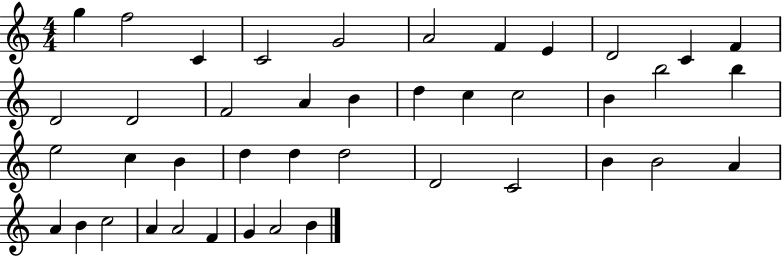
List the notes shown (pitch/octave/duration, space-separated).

G5/q F5/h C4/q C4/h G4/h A4/h F4/q E4/q D4/h C4/q F4/q D4/h D4/h F4/h A4/q B4/q D5/q C5/q C5/h B4/q B5/h B5/q E5/h C5/q B4/q D5/q D5/q D5/h D4/h C4/h B4/q B4/h A4/q A4/q B4/q C5/h A4/q A4/h F4/q G4/q A4/h B4/q